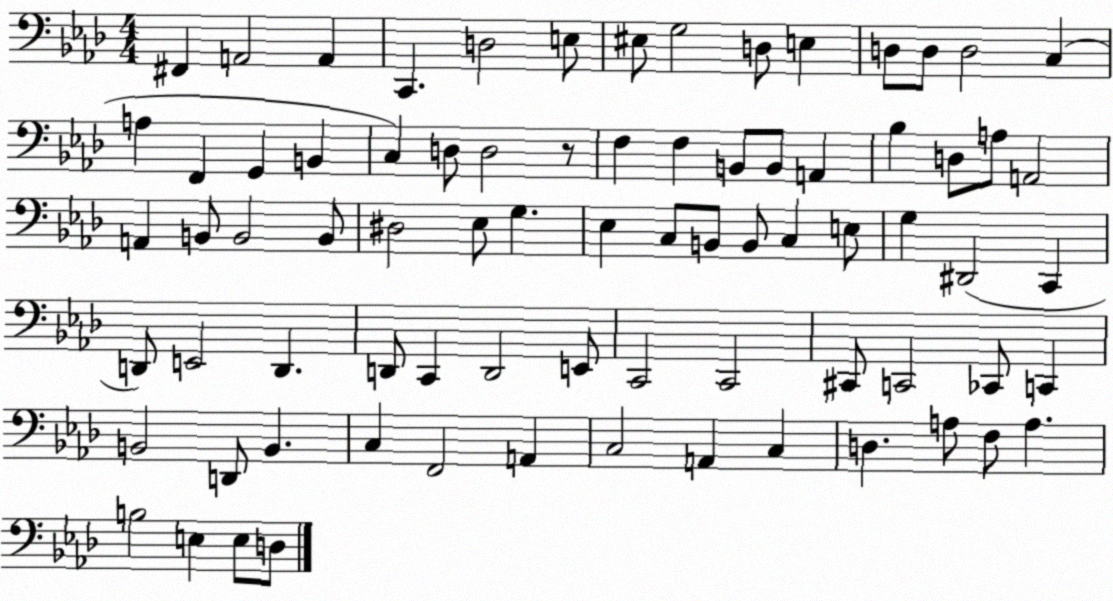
X:1
T:
M:4/4
L:1/8
K:Ab clef=bass
^F,,2 =A,,4 =A,,2 | C,,3 =D,4 =E, | ^E, G,4 =D, =E,2 | =D, =D, =D,4 (C,2 |
=A,2 F,,2 G,,2 =B,,2 | C,2) =D, =D,4 z | F,2 F,2 =B,, =B,, =A,,2 | B,2 =D, =A, =A,,4 |
=A,,2 =B,, =B,,4 =B,, | ^D,4 E, G,3 | E,2 C, =B,, =B,, C,2 =E, | G,2 (^D,,4 C,,2 |
=D,,) =E,,4 =D,,3 | =D,, C,,2 =D,,4 =E,, | C,,4 C,,4 | ^C,, =C,,4 _C,, =C,,2 |
=B,,4 =D,, =B,,3 | C,2 F,,4 =A,,2 | C,4 =A,,2 C,2 | =D,3 =A, F, =A,3 |
=B,4 =E,2 =E, =D, |]